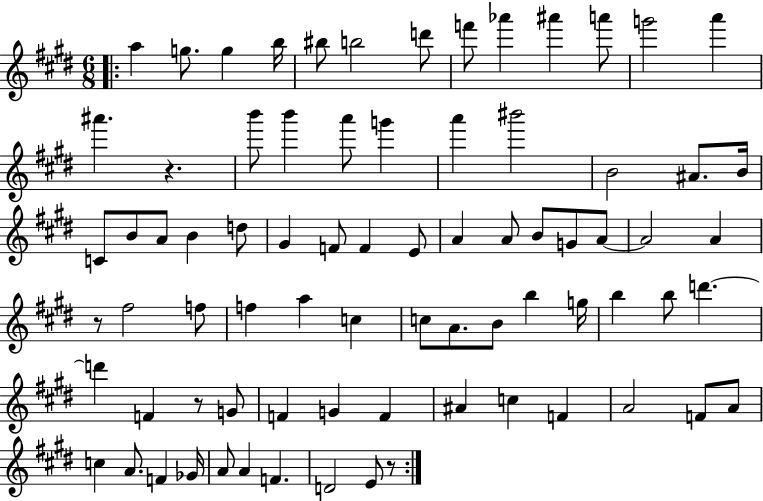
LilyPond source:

{
  \clef treble
  \numericTimeSignature
  \time 6/8
  \key e \major
  \repeat volta 2 { \bar ".|:" a''4 g''8. g''4 b''16 | bis''8 b''2 d'''8 | f'''8 aes'''4 ais'''4 a'''8 | g'''2 a'''4 | \break ais'''4. r4. | b'''8 b'''4 a'''8 g'''4 | a'''4 bis'''2 | b'2 ais'8. b'16 | \break c'8 b'8 a'8 b'4 d''8 | gis'4 f'8 f'4 e'8 | a'4 a'8 b'8 g'8 a'8~ | a'2 a'4 | \break r8 fis''2 f''8 | f''4 a''4 c''4 | c''8 a'8. b'8 b''4 g''16 | b''4 b''8 d'''4.~ | \break d'''4 f'4 r8 g'8 | f'4 g'4 f'4 | ais'4 c''4 f'4 | a'2 f'8 a'8 | \break c''4 a'8. f'4 ges'16 | a'8 a'4 f'4. | d'2 e'8 r8 | }
}